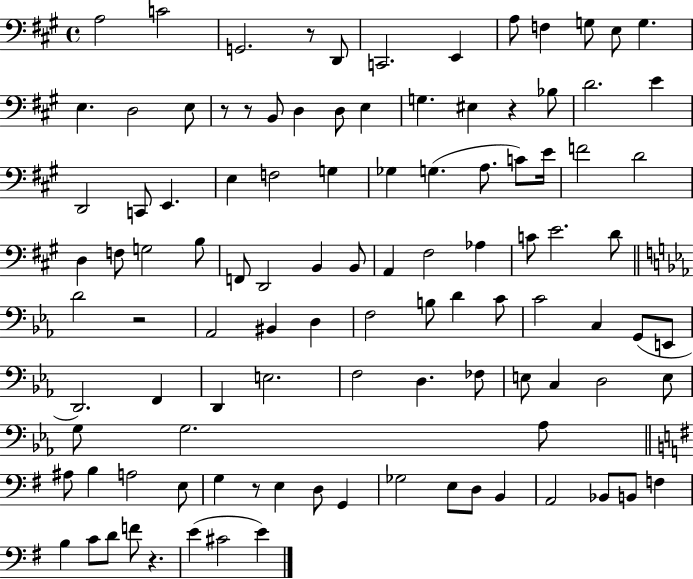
A3/h C4/h G2/h. R/e D2/e C2/h. E2/q A3/e F3/q G3/e E3/e G3/q. E3/q. D3/h E3/e R/e R/e B2/e D3/q D3/e E3/q G3/q. E#3/q R/q Bb3/e D4/h. E4/q D2/h C2/e E2/q. E3/q F3/h G3/q Gb3/q G3/q. A3/e. C4/e E4/s F4/h D4/h D3/q F3/e G3/h B3/e F2/e D2/h B2/q B2/e A2/q F#3/h Ab3/q C4/e E4/h. D4/e D4/h R/h Ab2/h B#2/q D3/q F3/h B3/e D4/q C4/e C4/h C3/q G2/e E2/e D2/h. F2/q D2/q E3/h. F3/h D3/q. Fb3/e E3/e C3/q D3/h E3/e G3/e G3/h. Ab3/e A#3/e B3/q A3/h E3/e G3/q R/e E3/q D3/e G2/q Gb3/h E3/e D3/e B2/q A2/h Bb2/e B2/e F3/q B3/q C4/e D4/e F4/e R/q. E4/q C#4/h E4/q